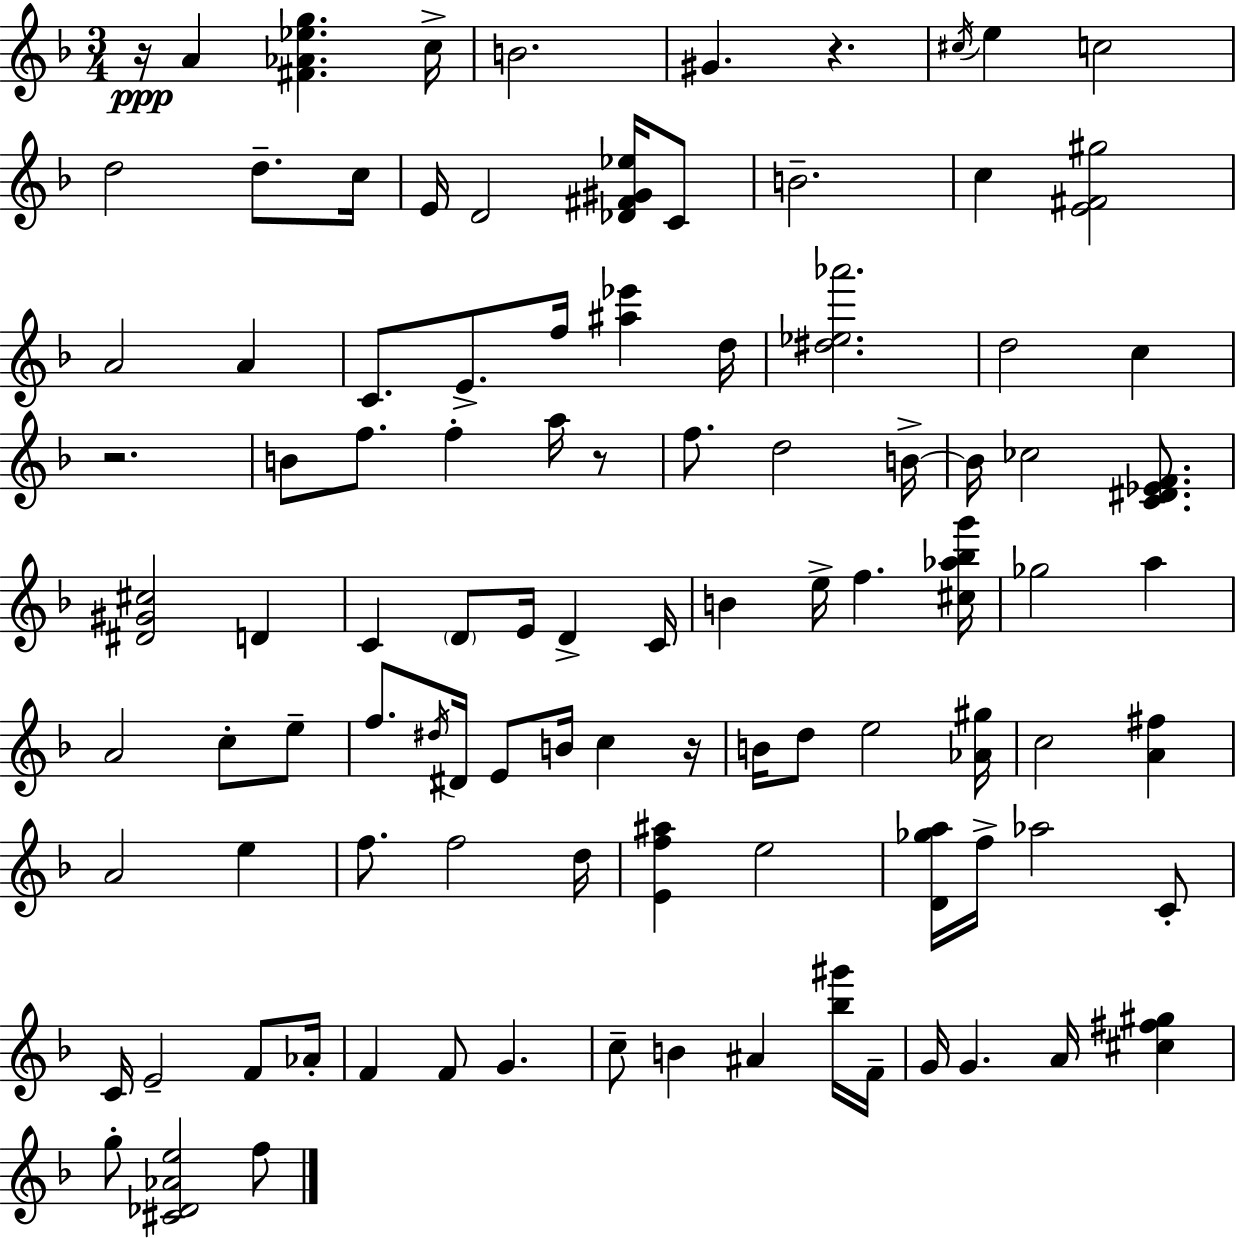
{
  \clef treble
  \numericTimeSignature
  \time 3/4
  \key d \minor
  r16\ppp a'4 <fis' aes' ees'' g''>4. c''16-> | b'2. | gis'4. r4. | \acciaccatura { cis''16 } e''4 c''2 | \break d''2 d''8.-- c''16 | e'16 d'2 <des' fis' gis' ees''>16 c'8 | b'2.-- | c''4 <e' fis' gis''>2 | \break a'2 a'4 | c'8. e'8.-> f''16 <ais'' ees'''>4 d''16 | <dis'' ees'' aes'''>2. | d''2 c''4 | \break r2. | b'8 f''8. f''4-. a''16 r8 | f''8. d''2 b'16->~ | b'16 ces''2 <c' dis' ees' f'>8. | \break <dis' gis' cis''>2 d'4 | c'4 \parenthesize d'8 e'16 d'4-> c'16 | b'4 e''16-> f''4. <cis'' aes'' bes'' g'''>16 | ges''2 a''4 | \break a'2 c''8-. e''8-- | f''8. \acciaccatura { dis''16 } dis'16 e'8 b'16 c''4 r16 | b'16 d''8 e''2 <aes' gis''>16 | c''2 <a' fis''>4 | \break a'2 e''4 | f''8. f''2 d''16 | <e' f'' ais''>4 e''2 | <d' ges'' a''>16 f''16-> aes''2 c'8-. | \break c'16 e'2-- f'8 aes'16-. | f'4 f'8 g'4. | c''8-- b'4 ais'4 <bes'' gis'''>16 f'16-- | g'16 g'4. a'16 <cis'' fis'' gis''>4 | \break g''8-. <cis' des' aes' e''>2 f''8 | \bar "|."
}